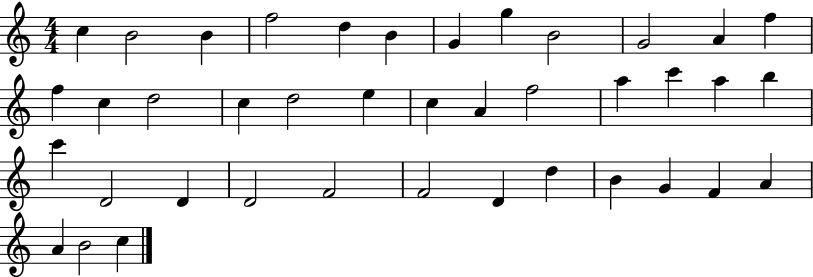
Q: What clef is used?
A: treble